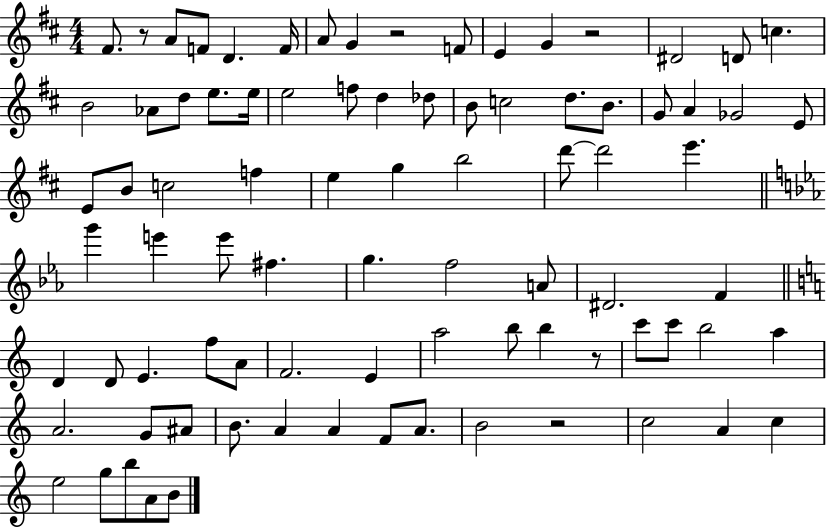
F#4/e. R/e A4/e F4/e D4/q. F4/s A4/e G4/q R/h F4/e E4/q G4/q R/h D#4/h D4/e C5/q. B4/h Ab4/e D5/e E5/e. E5/s E5/h F5/e D5/q Db5/e B4/e C5/h D5/e. B4/e. G4/e A4/q Gb4/h E4/e E4/e B4/e C5/h F5/q E5/q G5/q B5/h D6/e D6/h E6/q. G6/q E6/q E6/e F#5/q. G5/q. F5/h A4/e D#4/h. F4/q D4/q D4/e E4/q. F5/e A4/e F4/h. E4/q A5/h B5/e B5/q R/e C6/e C6/e B5/h A5/q A4/h. G4/e A#4/e B4/e. A4/q A4/q F4/e A4/e. B4/h R/h C5/h A4/q C5/q E5/h G5/e B5/e A4/e B4/e